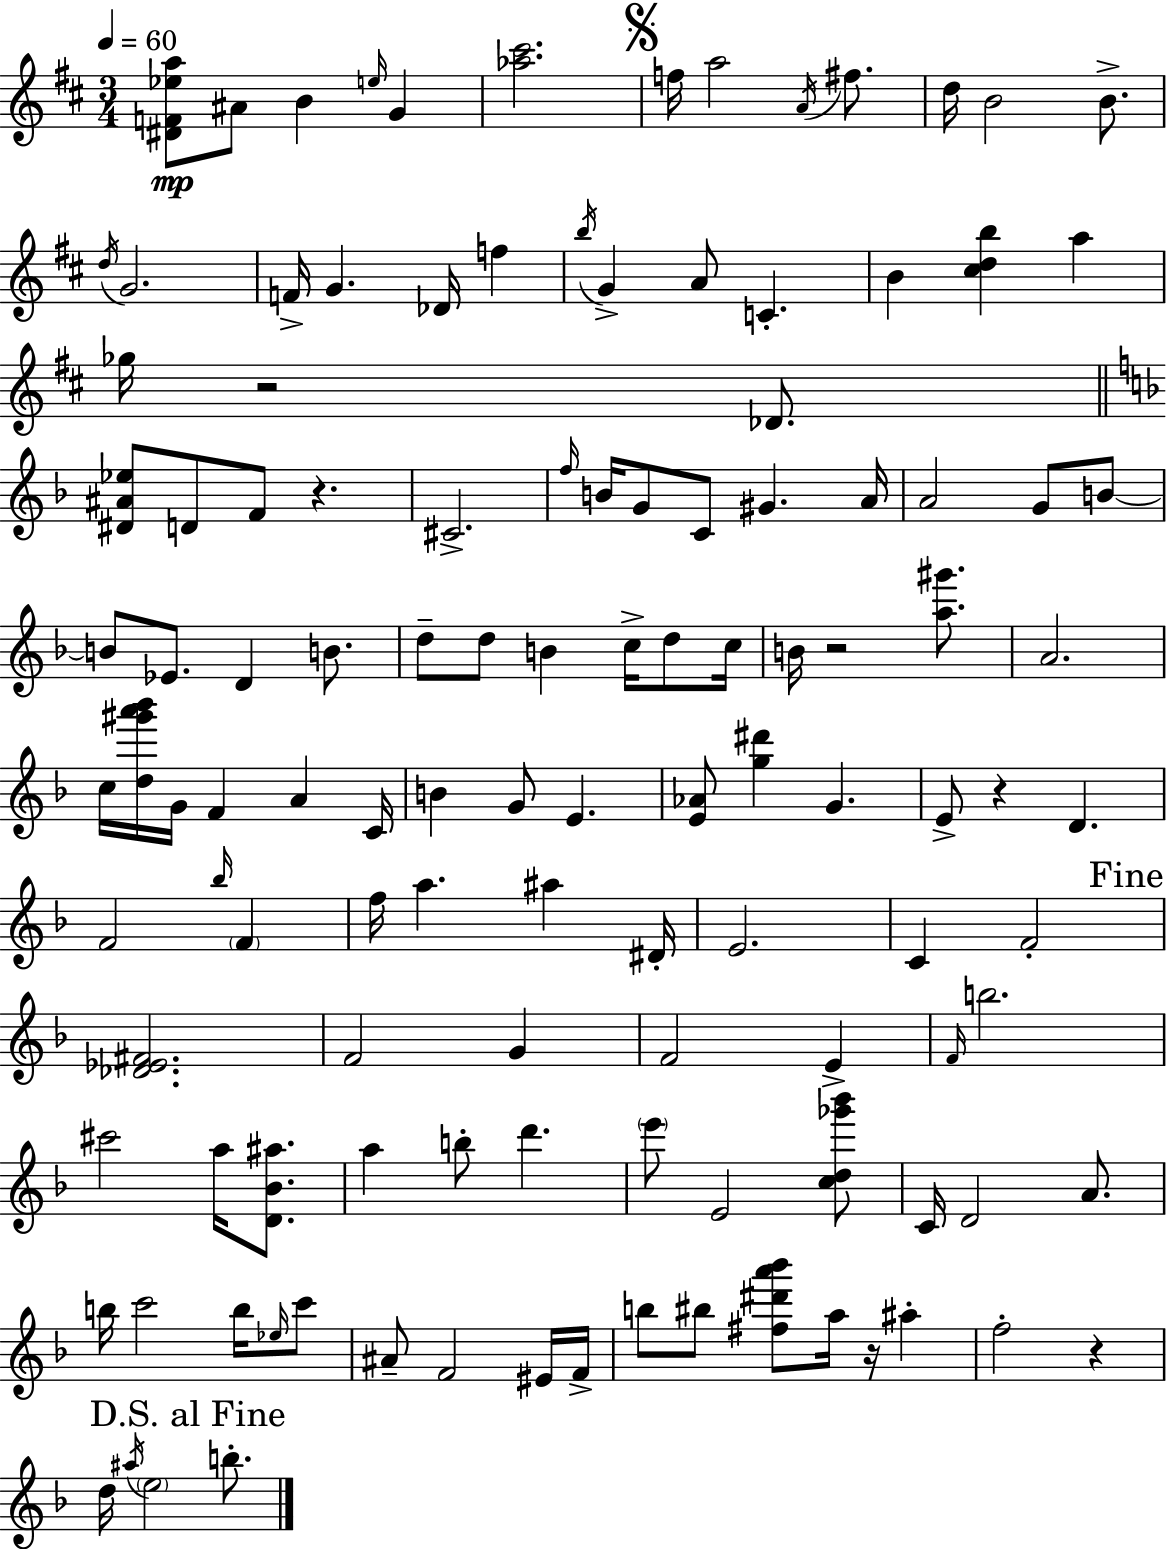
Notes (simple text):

[D#4,F4,Eb5,A5]/e A#4/e B4/q {E5/s} G4/q [Ab5,C#6]/h. F5/s A5/h {A4/s} F#5/e. D5/s B4/h B4/e. {D5/s} G4/h. F4/s G4/q. Db4/s F5/q {B5/s} G4/q A4/e C4/q. B4/q [C#5,D5,B5]/q A5/q Gb5/s R/h Db4/e. [D#4,A#4,Eb5]/e D4/e F4/e R/q. C#4/h. {F5/s} B4/s G4/e C4/e G#4/q. A4/s A4/h G4/e B4/e B4/e Eb4/e. D4/q B4/e. D5/e D5/e B4/q C5/s D5/e C5/s B4/s R/h [A5,G#6]/e. A4/h. C5/s [D5,G#6,A6,Bb6]/s G4/s F4/q A4/q C4/s B4/q G4/e E4/q. [E4,Ab4]/e [G5,D#6]/q G4/q. E4/e R/q D4/q. F4/h {Bb5/s} F4/q F5/s A5/q. A#5/q D#4/s E4/h. C4/q F4/h [Db4,Eb4,F#4]/h. F4/h G4/q F4/h E4/q {F4/s} B5/h. C#6/h A5/s [D4,Bb4,A#5]/e. A5/q B5/e D6/q. E6/e E4/h [C5,D5,Gb6,Bb6]/e C4/s D4/h A4/e. B5/s C6/h B5/s {Eb5/s} C6/e A#4/e F4/h E#4/s F4/s B5/e B#5/e [F#5,D#6,A6,Bb6]/e A5/s R/s A#5/q F5/h R/q D5/s {A#5/s} E5/h B5/e.